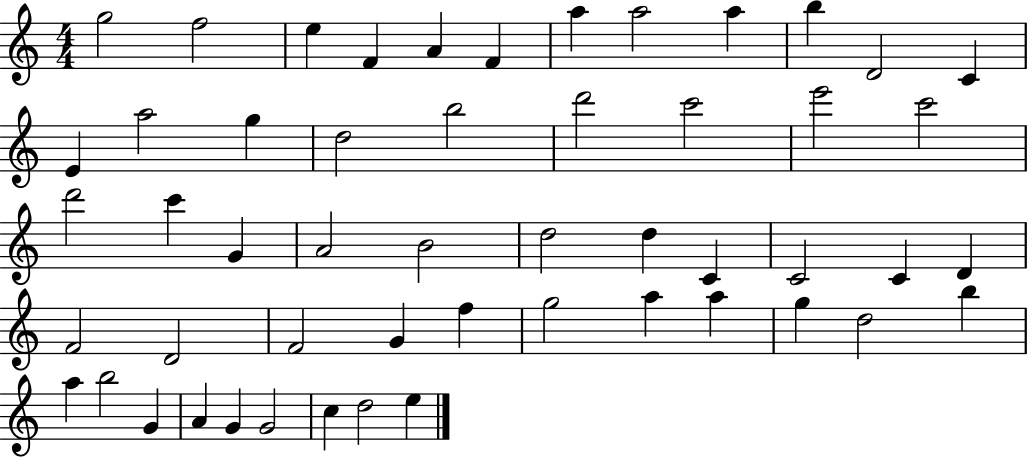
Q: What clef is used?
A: treble